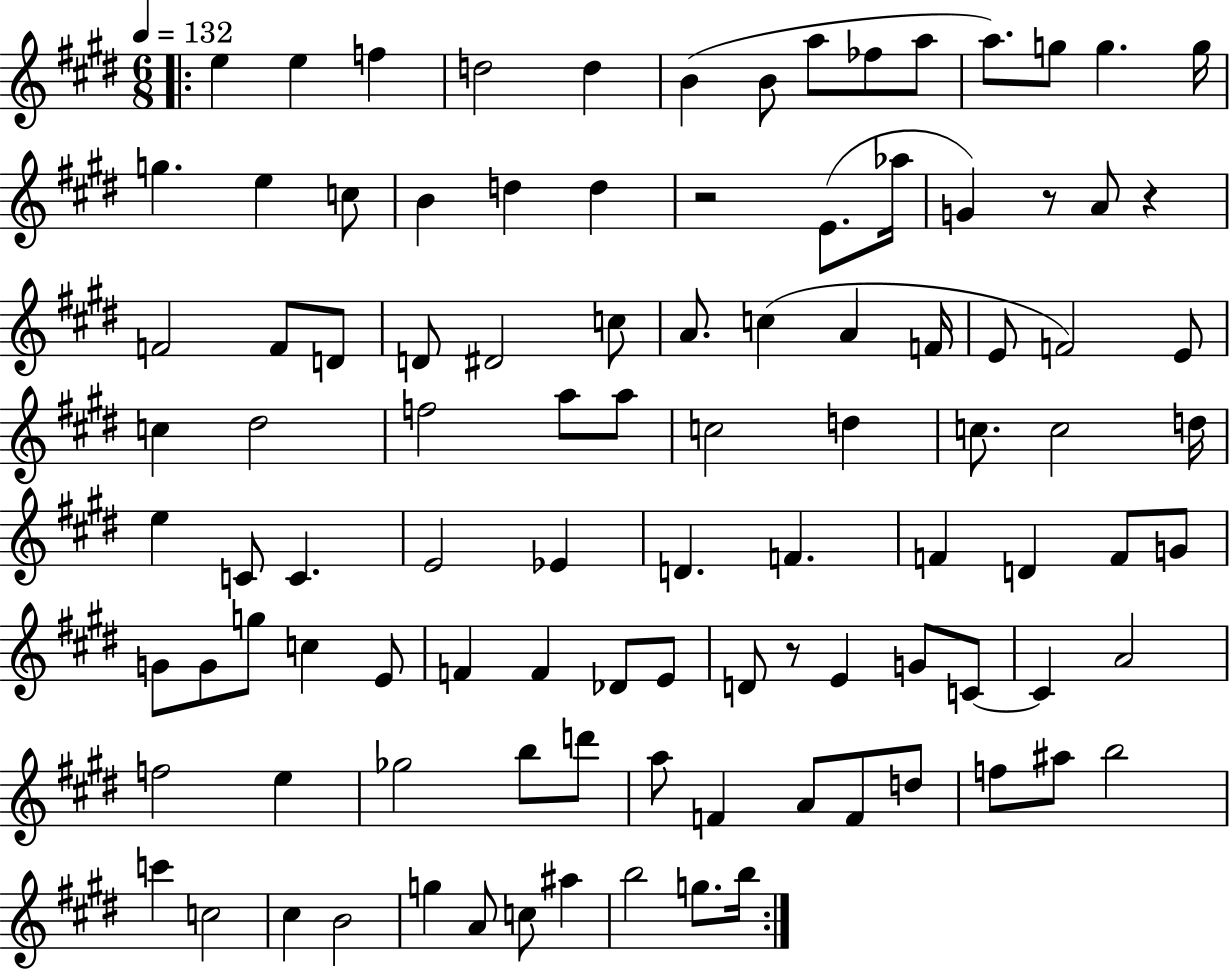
E5/q E5/q F5/q D5/h D5/q B4/q B4/e A5/e Fb5/e A5/e A5/e. G5/e G5/q. G5/s G5/q. E5/q C5/e B4/q D5/q D5/q R/h E4/e. Ab5/s G4/q R/e A4/e R/q F4/h F4/e D4/e D4/e D#4/h C5/e A4/e. C5/q A4/q F4/s E4/e F4/h E4/e C5/q D#5/h F5/h A5/e A5/e C5/h D5/q C5/e. C5/h D5/s E5/q C4/e C4/q. E4/h Eb4/q D4/q. F4/q. F4/q D4/q F4/e G4/e G4/e G4/e G5/e C5/q E4/e F4/q F4/q Db4/e E4/e D4/e R/e E4/q G4/e C4/e C4/q A4/h F5/h E5/q Gb5/h B5/e D6/e A5/e F4/q A4/e F4/e D5/e F5/e A#5/e B5/h C6/q C5/h C#5/q B4/h G5/q A4/e C5/e A#5/q B5/h G5/e. B5/s